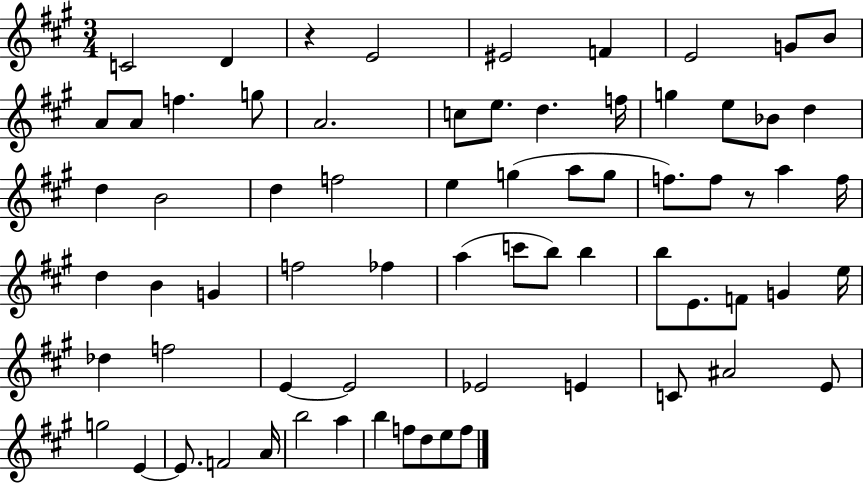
C4/h D4/q R/q E4/h E#4/h F4/q E4/h G4/e B4/e A4/e A4/e F5/q. G5/e A4/h. C5/e E5/e. D5/q. F5/s G5/q E5/e Bb4/e D5/q D5/q B4/h D5/q F5/h E5/q G5/q A5/e G5/e F5/e. F5/e R/e A5/q F5/s D5/q B4/q G4/q F5/h Fb5/q A5/q C6/e B5/e B5/q B5/e E4/e. F4/e G4/q E5/s Db5/q F5/h E4/q E4/h Eb4/h E4/q C4/e A#4/h E4/e G5/h E4/q E4/e. F4/h A4/s B5/h A5/q B5/q F5/e D5/e E5/e F5/e